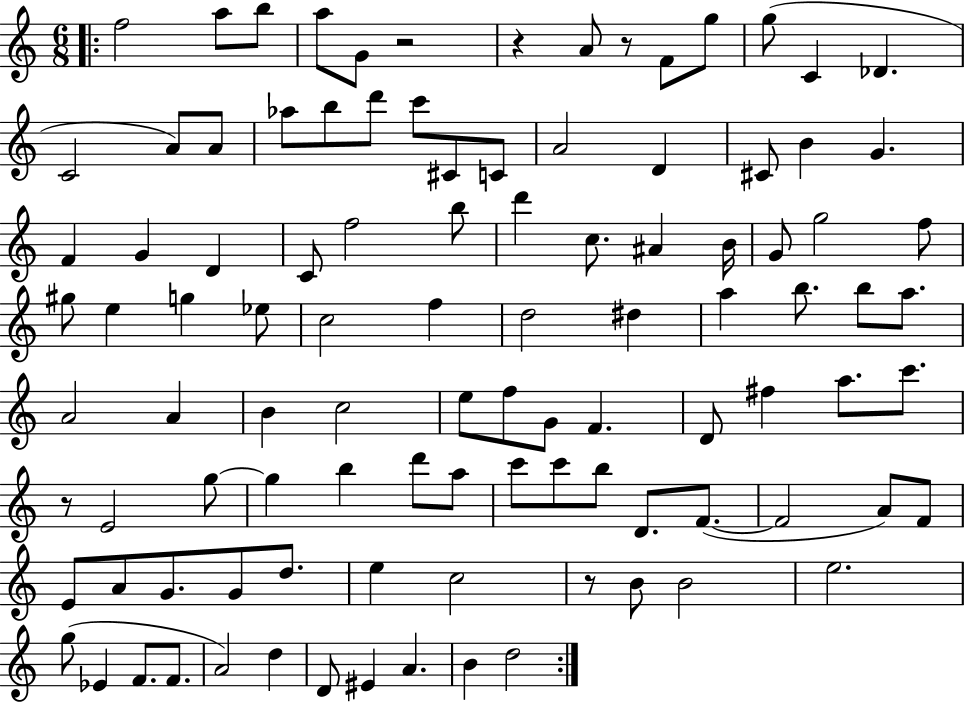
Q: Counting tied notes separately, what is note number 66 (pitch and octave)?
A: B5